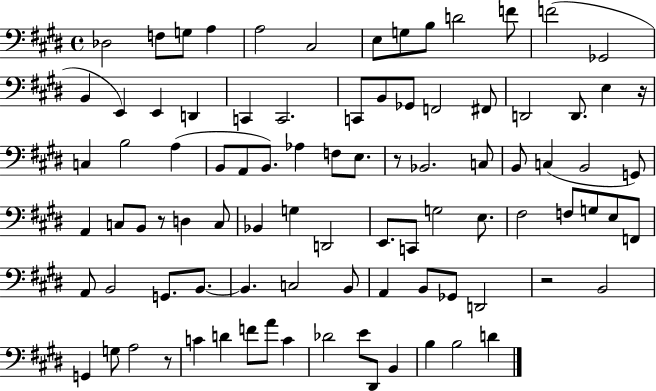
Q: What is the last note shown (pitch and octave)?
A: D4